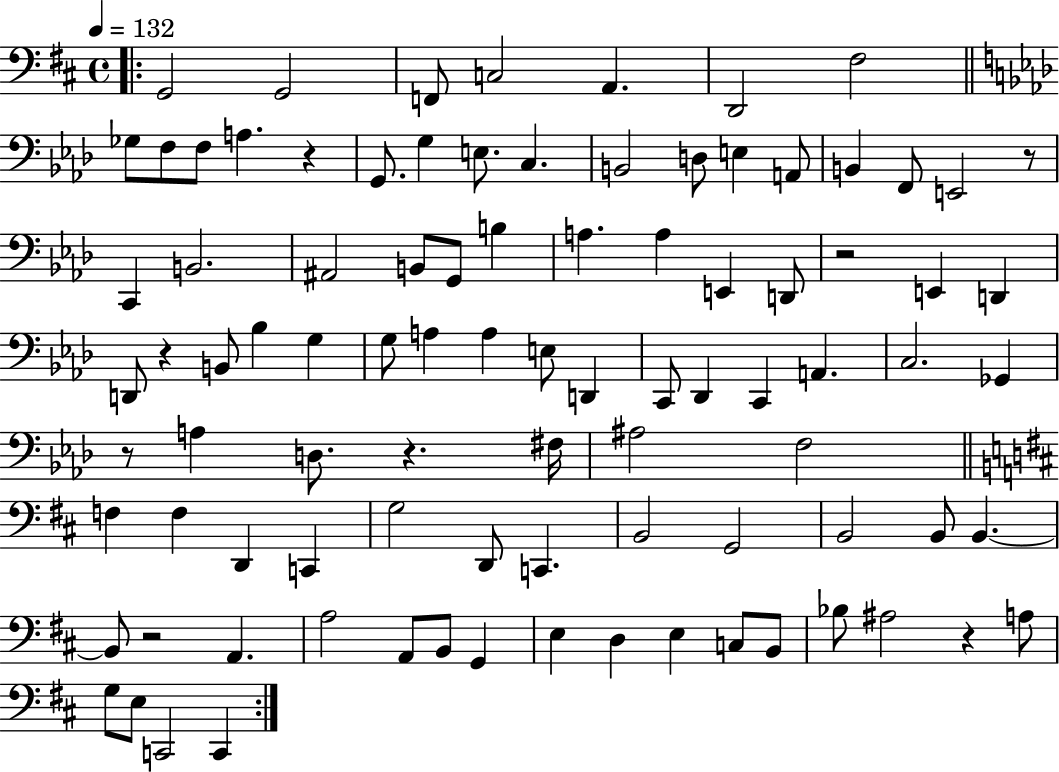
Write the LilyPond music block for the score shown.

{
  \clef bass
  \time 4/4
  \defaultTimeSignature
  \key d \major
  \tempo 4 = 132
  \repeat volta 2 { \bar ".|:" g,2 g,2 | f,8 c2 a,4. | d,2 fis2 | \bar "||" \break \key f \minor ges8 f8 f8 a4. r4 | g,8. g4 e8. c4. | b,2 d8 e4 a,8 | b,4 f,8 e,2 r8 | \break c,4 b,2. | ais,2 b,8 g,8 b4 | a4. a4 e,4 d,8 | r2 e,4 d,4 | \break d,8 r4 b,8 bes4 g4 | g8 a4 a4 e8 d,4 | c,8 des,4 c,4 a,4. | c2. ges,4 | \break r8 a4 d8. r4. fis16 | ais2 f2 | \bar "||" \break \key b \minor f4 f4 d,4 c,4 | g2 d,8 c,4. | b,2 g,2 | b,2 b,8 b,4.~ | \break b,8 r2 a,4. | a2 a,8 b,8 g,4 | e4 d4 e4 c8 b,8 | bes8 ais2 r4 a8 | \break g8 e8 c,2 c,4 | }
}